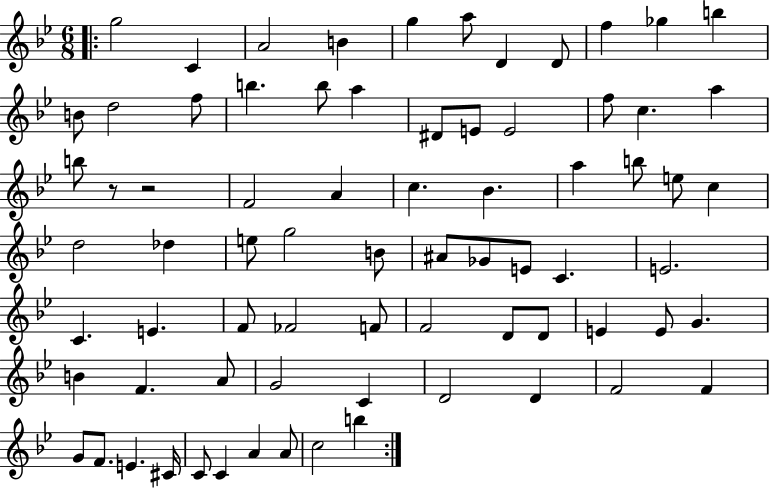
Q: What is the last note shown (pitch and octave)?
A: B5